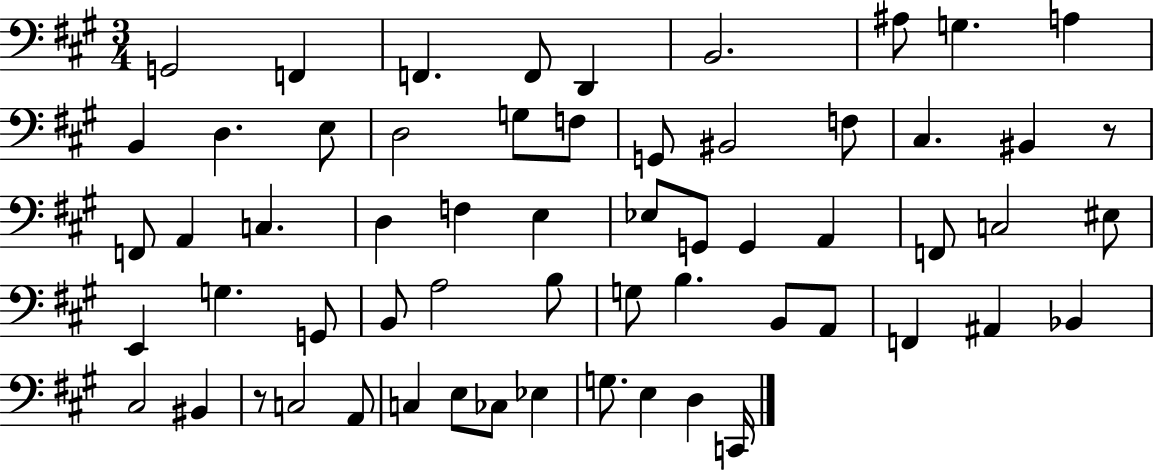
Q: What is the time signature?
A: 3/4